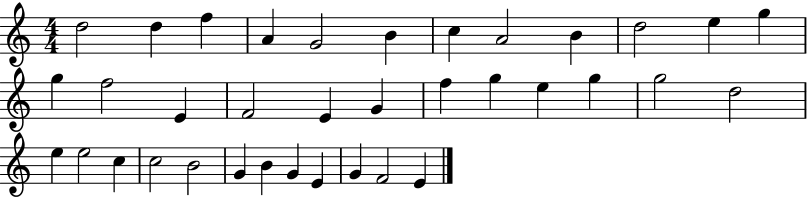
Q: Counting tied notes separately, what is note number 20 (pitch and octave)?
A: G5